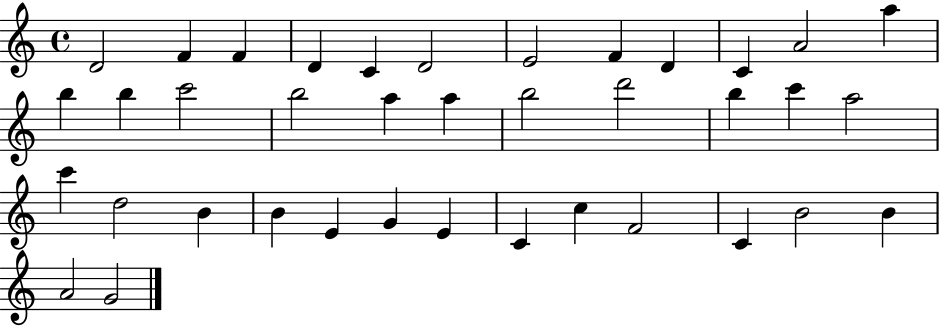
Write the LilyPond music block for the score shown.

{
  \clef treble
  \time 4/4
  \defaultTimeSignature
  \key c \major
  d'2 f'4 f'4 | d'4 c'4 d'2 | e'2 f'4 d'4 | c'4 a'2 a''4 | \break b''4 b''4 c'''2 | b''2 a''4 a''4 | b''2 d'''2 | b''4 c'''4 a''2 | \break c'''4 d''2 b'4 | b'4 e'4 g'4 e'4 | c'4 c''4 f'2 | c'4 b'2 b'4 | \break a'2 g'2 | \bar "|."
}